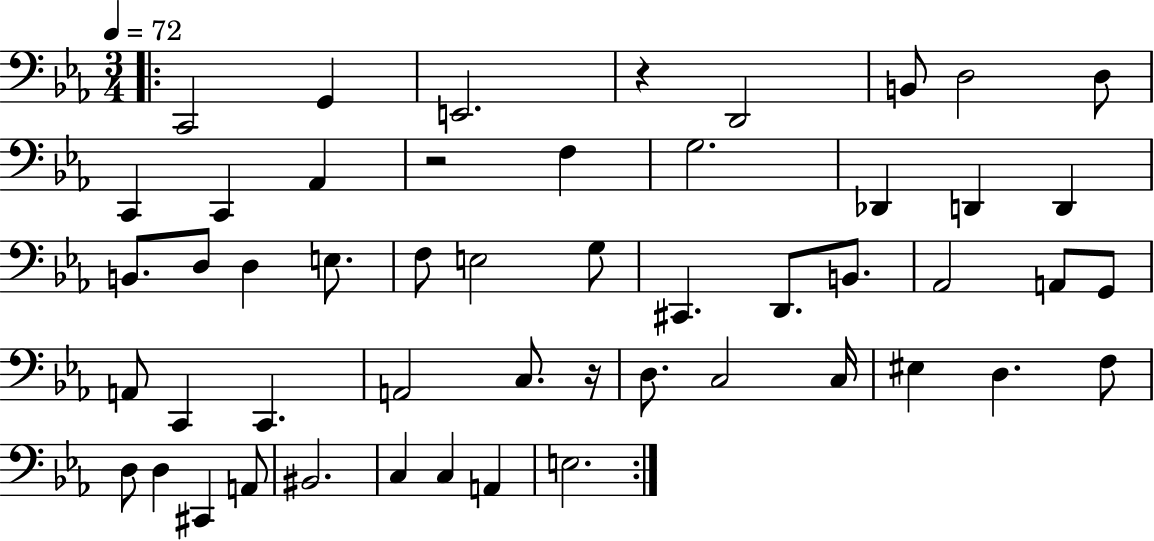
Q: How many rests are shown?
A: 3